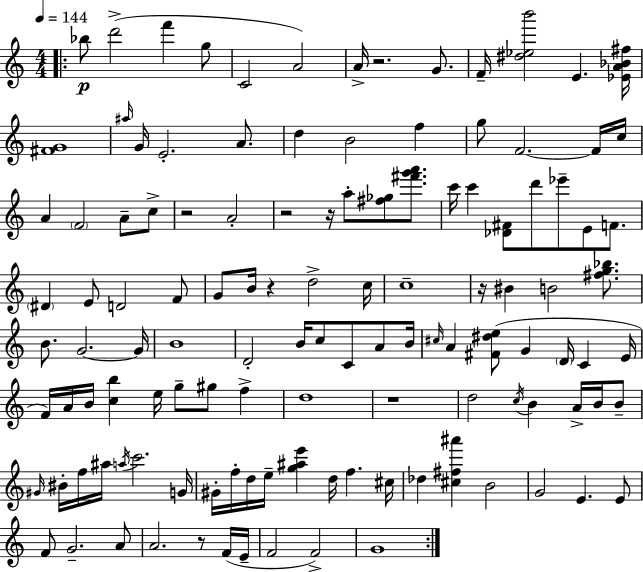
X:1
T:
M:4/4
L:1/8
Q:1/4=144
K:C
|: !p!_b (!accent!d'4 f'2 g | C4 A4) | !accent!A/2 z6 G3/2 | !tenuto!F/2 [^d_eb']4 =E3 [_EA_B^f]/2 |
[^FG]8 | {^a/2} G/2 .E6 =A3/2 | d2 B4 f2 | g F6- F/2 c/2 |
A2 F4 !tenuto!A !accent!c | z4 .A4 | z4 z/2 .a [^f_g] [^f'=g'a']3/2 | c'/2 c'2 [_D^F] =d' !tenuto!_e' =E =F3/2 |
^D2 E =D4 F | G B/2 z2 !accent!d4 c/2 | !tenuto!c8 | z/2 ^B2 =B4 [^fg_b]3/2 |
B3/2 G6- G/2 | B8 | .D4 B/2 c C A B/2 | {^c/2} A2 ([^F^de] G2 =D/2 =C2 E/2 |
F/2) A/2 B/2 [cb]2 e/2 !tenuto!g ^g !accent!f2 | d8 | z8 | d4 {/c/2} B2 !accent!A/2 B/2 !tenuto!B |
{^G/2} .^B/2 f/2 ^a/2 {/=a/2} c'6 =G/2 | .^G/2 .f/2 d/2 !tenuto!e/2 [=g^ae']2 d/2 f3 ^c/2 | _d2 [^c^f^a']2 B4 | G4 E3 E |
F !tenuto!G6 A | A6 z (F/2 !tenuto!E/2 | F4 !accent!F4) | G8 :|